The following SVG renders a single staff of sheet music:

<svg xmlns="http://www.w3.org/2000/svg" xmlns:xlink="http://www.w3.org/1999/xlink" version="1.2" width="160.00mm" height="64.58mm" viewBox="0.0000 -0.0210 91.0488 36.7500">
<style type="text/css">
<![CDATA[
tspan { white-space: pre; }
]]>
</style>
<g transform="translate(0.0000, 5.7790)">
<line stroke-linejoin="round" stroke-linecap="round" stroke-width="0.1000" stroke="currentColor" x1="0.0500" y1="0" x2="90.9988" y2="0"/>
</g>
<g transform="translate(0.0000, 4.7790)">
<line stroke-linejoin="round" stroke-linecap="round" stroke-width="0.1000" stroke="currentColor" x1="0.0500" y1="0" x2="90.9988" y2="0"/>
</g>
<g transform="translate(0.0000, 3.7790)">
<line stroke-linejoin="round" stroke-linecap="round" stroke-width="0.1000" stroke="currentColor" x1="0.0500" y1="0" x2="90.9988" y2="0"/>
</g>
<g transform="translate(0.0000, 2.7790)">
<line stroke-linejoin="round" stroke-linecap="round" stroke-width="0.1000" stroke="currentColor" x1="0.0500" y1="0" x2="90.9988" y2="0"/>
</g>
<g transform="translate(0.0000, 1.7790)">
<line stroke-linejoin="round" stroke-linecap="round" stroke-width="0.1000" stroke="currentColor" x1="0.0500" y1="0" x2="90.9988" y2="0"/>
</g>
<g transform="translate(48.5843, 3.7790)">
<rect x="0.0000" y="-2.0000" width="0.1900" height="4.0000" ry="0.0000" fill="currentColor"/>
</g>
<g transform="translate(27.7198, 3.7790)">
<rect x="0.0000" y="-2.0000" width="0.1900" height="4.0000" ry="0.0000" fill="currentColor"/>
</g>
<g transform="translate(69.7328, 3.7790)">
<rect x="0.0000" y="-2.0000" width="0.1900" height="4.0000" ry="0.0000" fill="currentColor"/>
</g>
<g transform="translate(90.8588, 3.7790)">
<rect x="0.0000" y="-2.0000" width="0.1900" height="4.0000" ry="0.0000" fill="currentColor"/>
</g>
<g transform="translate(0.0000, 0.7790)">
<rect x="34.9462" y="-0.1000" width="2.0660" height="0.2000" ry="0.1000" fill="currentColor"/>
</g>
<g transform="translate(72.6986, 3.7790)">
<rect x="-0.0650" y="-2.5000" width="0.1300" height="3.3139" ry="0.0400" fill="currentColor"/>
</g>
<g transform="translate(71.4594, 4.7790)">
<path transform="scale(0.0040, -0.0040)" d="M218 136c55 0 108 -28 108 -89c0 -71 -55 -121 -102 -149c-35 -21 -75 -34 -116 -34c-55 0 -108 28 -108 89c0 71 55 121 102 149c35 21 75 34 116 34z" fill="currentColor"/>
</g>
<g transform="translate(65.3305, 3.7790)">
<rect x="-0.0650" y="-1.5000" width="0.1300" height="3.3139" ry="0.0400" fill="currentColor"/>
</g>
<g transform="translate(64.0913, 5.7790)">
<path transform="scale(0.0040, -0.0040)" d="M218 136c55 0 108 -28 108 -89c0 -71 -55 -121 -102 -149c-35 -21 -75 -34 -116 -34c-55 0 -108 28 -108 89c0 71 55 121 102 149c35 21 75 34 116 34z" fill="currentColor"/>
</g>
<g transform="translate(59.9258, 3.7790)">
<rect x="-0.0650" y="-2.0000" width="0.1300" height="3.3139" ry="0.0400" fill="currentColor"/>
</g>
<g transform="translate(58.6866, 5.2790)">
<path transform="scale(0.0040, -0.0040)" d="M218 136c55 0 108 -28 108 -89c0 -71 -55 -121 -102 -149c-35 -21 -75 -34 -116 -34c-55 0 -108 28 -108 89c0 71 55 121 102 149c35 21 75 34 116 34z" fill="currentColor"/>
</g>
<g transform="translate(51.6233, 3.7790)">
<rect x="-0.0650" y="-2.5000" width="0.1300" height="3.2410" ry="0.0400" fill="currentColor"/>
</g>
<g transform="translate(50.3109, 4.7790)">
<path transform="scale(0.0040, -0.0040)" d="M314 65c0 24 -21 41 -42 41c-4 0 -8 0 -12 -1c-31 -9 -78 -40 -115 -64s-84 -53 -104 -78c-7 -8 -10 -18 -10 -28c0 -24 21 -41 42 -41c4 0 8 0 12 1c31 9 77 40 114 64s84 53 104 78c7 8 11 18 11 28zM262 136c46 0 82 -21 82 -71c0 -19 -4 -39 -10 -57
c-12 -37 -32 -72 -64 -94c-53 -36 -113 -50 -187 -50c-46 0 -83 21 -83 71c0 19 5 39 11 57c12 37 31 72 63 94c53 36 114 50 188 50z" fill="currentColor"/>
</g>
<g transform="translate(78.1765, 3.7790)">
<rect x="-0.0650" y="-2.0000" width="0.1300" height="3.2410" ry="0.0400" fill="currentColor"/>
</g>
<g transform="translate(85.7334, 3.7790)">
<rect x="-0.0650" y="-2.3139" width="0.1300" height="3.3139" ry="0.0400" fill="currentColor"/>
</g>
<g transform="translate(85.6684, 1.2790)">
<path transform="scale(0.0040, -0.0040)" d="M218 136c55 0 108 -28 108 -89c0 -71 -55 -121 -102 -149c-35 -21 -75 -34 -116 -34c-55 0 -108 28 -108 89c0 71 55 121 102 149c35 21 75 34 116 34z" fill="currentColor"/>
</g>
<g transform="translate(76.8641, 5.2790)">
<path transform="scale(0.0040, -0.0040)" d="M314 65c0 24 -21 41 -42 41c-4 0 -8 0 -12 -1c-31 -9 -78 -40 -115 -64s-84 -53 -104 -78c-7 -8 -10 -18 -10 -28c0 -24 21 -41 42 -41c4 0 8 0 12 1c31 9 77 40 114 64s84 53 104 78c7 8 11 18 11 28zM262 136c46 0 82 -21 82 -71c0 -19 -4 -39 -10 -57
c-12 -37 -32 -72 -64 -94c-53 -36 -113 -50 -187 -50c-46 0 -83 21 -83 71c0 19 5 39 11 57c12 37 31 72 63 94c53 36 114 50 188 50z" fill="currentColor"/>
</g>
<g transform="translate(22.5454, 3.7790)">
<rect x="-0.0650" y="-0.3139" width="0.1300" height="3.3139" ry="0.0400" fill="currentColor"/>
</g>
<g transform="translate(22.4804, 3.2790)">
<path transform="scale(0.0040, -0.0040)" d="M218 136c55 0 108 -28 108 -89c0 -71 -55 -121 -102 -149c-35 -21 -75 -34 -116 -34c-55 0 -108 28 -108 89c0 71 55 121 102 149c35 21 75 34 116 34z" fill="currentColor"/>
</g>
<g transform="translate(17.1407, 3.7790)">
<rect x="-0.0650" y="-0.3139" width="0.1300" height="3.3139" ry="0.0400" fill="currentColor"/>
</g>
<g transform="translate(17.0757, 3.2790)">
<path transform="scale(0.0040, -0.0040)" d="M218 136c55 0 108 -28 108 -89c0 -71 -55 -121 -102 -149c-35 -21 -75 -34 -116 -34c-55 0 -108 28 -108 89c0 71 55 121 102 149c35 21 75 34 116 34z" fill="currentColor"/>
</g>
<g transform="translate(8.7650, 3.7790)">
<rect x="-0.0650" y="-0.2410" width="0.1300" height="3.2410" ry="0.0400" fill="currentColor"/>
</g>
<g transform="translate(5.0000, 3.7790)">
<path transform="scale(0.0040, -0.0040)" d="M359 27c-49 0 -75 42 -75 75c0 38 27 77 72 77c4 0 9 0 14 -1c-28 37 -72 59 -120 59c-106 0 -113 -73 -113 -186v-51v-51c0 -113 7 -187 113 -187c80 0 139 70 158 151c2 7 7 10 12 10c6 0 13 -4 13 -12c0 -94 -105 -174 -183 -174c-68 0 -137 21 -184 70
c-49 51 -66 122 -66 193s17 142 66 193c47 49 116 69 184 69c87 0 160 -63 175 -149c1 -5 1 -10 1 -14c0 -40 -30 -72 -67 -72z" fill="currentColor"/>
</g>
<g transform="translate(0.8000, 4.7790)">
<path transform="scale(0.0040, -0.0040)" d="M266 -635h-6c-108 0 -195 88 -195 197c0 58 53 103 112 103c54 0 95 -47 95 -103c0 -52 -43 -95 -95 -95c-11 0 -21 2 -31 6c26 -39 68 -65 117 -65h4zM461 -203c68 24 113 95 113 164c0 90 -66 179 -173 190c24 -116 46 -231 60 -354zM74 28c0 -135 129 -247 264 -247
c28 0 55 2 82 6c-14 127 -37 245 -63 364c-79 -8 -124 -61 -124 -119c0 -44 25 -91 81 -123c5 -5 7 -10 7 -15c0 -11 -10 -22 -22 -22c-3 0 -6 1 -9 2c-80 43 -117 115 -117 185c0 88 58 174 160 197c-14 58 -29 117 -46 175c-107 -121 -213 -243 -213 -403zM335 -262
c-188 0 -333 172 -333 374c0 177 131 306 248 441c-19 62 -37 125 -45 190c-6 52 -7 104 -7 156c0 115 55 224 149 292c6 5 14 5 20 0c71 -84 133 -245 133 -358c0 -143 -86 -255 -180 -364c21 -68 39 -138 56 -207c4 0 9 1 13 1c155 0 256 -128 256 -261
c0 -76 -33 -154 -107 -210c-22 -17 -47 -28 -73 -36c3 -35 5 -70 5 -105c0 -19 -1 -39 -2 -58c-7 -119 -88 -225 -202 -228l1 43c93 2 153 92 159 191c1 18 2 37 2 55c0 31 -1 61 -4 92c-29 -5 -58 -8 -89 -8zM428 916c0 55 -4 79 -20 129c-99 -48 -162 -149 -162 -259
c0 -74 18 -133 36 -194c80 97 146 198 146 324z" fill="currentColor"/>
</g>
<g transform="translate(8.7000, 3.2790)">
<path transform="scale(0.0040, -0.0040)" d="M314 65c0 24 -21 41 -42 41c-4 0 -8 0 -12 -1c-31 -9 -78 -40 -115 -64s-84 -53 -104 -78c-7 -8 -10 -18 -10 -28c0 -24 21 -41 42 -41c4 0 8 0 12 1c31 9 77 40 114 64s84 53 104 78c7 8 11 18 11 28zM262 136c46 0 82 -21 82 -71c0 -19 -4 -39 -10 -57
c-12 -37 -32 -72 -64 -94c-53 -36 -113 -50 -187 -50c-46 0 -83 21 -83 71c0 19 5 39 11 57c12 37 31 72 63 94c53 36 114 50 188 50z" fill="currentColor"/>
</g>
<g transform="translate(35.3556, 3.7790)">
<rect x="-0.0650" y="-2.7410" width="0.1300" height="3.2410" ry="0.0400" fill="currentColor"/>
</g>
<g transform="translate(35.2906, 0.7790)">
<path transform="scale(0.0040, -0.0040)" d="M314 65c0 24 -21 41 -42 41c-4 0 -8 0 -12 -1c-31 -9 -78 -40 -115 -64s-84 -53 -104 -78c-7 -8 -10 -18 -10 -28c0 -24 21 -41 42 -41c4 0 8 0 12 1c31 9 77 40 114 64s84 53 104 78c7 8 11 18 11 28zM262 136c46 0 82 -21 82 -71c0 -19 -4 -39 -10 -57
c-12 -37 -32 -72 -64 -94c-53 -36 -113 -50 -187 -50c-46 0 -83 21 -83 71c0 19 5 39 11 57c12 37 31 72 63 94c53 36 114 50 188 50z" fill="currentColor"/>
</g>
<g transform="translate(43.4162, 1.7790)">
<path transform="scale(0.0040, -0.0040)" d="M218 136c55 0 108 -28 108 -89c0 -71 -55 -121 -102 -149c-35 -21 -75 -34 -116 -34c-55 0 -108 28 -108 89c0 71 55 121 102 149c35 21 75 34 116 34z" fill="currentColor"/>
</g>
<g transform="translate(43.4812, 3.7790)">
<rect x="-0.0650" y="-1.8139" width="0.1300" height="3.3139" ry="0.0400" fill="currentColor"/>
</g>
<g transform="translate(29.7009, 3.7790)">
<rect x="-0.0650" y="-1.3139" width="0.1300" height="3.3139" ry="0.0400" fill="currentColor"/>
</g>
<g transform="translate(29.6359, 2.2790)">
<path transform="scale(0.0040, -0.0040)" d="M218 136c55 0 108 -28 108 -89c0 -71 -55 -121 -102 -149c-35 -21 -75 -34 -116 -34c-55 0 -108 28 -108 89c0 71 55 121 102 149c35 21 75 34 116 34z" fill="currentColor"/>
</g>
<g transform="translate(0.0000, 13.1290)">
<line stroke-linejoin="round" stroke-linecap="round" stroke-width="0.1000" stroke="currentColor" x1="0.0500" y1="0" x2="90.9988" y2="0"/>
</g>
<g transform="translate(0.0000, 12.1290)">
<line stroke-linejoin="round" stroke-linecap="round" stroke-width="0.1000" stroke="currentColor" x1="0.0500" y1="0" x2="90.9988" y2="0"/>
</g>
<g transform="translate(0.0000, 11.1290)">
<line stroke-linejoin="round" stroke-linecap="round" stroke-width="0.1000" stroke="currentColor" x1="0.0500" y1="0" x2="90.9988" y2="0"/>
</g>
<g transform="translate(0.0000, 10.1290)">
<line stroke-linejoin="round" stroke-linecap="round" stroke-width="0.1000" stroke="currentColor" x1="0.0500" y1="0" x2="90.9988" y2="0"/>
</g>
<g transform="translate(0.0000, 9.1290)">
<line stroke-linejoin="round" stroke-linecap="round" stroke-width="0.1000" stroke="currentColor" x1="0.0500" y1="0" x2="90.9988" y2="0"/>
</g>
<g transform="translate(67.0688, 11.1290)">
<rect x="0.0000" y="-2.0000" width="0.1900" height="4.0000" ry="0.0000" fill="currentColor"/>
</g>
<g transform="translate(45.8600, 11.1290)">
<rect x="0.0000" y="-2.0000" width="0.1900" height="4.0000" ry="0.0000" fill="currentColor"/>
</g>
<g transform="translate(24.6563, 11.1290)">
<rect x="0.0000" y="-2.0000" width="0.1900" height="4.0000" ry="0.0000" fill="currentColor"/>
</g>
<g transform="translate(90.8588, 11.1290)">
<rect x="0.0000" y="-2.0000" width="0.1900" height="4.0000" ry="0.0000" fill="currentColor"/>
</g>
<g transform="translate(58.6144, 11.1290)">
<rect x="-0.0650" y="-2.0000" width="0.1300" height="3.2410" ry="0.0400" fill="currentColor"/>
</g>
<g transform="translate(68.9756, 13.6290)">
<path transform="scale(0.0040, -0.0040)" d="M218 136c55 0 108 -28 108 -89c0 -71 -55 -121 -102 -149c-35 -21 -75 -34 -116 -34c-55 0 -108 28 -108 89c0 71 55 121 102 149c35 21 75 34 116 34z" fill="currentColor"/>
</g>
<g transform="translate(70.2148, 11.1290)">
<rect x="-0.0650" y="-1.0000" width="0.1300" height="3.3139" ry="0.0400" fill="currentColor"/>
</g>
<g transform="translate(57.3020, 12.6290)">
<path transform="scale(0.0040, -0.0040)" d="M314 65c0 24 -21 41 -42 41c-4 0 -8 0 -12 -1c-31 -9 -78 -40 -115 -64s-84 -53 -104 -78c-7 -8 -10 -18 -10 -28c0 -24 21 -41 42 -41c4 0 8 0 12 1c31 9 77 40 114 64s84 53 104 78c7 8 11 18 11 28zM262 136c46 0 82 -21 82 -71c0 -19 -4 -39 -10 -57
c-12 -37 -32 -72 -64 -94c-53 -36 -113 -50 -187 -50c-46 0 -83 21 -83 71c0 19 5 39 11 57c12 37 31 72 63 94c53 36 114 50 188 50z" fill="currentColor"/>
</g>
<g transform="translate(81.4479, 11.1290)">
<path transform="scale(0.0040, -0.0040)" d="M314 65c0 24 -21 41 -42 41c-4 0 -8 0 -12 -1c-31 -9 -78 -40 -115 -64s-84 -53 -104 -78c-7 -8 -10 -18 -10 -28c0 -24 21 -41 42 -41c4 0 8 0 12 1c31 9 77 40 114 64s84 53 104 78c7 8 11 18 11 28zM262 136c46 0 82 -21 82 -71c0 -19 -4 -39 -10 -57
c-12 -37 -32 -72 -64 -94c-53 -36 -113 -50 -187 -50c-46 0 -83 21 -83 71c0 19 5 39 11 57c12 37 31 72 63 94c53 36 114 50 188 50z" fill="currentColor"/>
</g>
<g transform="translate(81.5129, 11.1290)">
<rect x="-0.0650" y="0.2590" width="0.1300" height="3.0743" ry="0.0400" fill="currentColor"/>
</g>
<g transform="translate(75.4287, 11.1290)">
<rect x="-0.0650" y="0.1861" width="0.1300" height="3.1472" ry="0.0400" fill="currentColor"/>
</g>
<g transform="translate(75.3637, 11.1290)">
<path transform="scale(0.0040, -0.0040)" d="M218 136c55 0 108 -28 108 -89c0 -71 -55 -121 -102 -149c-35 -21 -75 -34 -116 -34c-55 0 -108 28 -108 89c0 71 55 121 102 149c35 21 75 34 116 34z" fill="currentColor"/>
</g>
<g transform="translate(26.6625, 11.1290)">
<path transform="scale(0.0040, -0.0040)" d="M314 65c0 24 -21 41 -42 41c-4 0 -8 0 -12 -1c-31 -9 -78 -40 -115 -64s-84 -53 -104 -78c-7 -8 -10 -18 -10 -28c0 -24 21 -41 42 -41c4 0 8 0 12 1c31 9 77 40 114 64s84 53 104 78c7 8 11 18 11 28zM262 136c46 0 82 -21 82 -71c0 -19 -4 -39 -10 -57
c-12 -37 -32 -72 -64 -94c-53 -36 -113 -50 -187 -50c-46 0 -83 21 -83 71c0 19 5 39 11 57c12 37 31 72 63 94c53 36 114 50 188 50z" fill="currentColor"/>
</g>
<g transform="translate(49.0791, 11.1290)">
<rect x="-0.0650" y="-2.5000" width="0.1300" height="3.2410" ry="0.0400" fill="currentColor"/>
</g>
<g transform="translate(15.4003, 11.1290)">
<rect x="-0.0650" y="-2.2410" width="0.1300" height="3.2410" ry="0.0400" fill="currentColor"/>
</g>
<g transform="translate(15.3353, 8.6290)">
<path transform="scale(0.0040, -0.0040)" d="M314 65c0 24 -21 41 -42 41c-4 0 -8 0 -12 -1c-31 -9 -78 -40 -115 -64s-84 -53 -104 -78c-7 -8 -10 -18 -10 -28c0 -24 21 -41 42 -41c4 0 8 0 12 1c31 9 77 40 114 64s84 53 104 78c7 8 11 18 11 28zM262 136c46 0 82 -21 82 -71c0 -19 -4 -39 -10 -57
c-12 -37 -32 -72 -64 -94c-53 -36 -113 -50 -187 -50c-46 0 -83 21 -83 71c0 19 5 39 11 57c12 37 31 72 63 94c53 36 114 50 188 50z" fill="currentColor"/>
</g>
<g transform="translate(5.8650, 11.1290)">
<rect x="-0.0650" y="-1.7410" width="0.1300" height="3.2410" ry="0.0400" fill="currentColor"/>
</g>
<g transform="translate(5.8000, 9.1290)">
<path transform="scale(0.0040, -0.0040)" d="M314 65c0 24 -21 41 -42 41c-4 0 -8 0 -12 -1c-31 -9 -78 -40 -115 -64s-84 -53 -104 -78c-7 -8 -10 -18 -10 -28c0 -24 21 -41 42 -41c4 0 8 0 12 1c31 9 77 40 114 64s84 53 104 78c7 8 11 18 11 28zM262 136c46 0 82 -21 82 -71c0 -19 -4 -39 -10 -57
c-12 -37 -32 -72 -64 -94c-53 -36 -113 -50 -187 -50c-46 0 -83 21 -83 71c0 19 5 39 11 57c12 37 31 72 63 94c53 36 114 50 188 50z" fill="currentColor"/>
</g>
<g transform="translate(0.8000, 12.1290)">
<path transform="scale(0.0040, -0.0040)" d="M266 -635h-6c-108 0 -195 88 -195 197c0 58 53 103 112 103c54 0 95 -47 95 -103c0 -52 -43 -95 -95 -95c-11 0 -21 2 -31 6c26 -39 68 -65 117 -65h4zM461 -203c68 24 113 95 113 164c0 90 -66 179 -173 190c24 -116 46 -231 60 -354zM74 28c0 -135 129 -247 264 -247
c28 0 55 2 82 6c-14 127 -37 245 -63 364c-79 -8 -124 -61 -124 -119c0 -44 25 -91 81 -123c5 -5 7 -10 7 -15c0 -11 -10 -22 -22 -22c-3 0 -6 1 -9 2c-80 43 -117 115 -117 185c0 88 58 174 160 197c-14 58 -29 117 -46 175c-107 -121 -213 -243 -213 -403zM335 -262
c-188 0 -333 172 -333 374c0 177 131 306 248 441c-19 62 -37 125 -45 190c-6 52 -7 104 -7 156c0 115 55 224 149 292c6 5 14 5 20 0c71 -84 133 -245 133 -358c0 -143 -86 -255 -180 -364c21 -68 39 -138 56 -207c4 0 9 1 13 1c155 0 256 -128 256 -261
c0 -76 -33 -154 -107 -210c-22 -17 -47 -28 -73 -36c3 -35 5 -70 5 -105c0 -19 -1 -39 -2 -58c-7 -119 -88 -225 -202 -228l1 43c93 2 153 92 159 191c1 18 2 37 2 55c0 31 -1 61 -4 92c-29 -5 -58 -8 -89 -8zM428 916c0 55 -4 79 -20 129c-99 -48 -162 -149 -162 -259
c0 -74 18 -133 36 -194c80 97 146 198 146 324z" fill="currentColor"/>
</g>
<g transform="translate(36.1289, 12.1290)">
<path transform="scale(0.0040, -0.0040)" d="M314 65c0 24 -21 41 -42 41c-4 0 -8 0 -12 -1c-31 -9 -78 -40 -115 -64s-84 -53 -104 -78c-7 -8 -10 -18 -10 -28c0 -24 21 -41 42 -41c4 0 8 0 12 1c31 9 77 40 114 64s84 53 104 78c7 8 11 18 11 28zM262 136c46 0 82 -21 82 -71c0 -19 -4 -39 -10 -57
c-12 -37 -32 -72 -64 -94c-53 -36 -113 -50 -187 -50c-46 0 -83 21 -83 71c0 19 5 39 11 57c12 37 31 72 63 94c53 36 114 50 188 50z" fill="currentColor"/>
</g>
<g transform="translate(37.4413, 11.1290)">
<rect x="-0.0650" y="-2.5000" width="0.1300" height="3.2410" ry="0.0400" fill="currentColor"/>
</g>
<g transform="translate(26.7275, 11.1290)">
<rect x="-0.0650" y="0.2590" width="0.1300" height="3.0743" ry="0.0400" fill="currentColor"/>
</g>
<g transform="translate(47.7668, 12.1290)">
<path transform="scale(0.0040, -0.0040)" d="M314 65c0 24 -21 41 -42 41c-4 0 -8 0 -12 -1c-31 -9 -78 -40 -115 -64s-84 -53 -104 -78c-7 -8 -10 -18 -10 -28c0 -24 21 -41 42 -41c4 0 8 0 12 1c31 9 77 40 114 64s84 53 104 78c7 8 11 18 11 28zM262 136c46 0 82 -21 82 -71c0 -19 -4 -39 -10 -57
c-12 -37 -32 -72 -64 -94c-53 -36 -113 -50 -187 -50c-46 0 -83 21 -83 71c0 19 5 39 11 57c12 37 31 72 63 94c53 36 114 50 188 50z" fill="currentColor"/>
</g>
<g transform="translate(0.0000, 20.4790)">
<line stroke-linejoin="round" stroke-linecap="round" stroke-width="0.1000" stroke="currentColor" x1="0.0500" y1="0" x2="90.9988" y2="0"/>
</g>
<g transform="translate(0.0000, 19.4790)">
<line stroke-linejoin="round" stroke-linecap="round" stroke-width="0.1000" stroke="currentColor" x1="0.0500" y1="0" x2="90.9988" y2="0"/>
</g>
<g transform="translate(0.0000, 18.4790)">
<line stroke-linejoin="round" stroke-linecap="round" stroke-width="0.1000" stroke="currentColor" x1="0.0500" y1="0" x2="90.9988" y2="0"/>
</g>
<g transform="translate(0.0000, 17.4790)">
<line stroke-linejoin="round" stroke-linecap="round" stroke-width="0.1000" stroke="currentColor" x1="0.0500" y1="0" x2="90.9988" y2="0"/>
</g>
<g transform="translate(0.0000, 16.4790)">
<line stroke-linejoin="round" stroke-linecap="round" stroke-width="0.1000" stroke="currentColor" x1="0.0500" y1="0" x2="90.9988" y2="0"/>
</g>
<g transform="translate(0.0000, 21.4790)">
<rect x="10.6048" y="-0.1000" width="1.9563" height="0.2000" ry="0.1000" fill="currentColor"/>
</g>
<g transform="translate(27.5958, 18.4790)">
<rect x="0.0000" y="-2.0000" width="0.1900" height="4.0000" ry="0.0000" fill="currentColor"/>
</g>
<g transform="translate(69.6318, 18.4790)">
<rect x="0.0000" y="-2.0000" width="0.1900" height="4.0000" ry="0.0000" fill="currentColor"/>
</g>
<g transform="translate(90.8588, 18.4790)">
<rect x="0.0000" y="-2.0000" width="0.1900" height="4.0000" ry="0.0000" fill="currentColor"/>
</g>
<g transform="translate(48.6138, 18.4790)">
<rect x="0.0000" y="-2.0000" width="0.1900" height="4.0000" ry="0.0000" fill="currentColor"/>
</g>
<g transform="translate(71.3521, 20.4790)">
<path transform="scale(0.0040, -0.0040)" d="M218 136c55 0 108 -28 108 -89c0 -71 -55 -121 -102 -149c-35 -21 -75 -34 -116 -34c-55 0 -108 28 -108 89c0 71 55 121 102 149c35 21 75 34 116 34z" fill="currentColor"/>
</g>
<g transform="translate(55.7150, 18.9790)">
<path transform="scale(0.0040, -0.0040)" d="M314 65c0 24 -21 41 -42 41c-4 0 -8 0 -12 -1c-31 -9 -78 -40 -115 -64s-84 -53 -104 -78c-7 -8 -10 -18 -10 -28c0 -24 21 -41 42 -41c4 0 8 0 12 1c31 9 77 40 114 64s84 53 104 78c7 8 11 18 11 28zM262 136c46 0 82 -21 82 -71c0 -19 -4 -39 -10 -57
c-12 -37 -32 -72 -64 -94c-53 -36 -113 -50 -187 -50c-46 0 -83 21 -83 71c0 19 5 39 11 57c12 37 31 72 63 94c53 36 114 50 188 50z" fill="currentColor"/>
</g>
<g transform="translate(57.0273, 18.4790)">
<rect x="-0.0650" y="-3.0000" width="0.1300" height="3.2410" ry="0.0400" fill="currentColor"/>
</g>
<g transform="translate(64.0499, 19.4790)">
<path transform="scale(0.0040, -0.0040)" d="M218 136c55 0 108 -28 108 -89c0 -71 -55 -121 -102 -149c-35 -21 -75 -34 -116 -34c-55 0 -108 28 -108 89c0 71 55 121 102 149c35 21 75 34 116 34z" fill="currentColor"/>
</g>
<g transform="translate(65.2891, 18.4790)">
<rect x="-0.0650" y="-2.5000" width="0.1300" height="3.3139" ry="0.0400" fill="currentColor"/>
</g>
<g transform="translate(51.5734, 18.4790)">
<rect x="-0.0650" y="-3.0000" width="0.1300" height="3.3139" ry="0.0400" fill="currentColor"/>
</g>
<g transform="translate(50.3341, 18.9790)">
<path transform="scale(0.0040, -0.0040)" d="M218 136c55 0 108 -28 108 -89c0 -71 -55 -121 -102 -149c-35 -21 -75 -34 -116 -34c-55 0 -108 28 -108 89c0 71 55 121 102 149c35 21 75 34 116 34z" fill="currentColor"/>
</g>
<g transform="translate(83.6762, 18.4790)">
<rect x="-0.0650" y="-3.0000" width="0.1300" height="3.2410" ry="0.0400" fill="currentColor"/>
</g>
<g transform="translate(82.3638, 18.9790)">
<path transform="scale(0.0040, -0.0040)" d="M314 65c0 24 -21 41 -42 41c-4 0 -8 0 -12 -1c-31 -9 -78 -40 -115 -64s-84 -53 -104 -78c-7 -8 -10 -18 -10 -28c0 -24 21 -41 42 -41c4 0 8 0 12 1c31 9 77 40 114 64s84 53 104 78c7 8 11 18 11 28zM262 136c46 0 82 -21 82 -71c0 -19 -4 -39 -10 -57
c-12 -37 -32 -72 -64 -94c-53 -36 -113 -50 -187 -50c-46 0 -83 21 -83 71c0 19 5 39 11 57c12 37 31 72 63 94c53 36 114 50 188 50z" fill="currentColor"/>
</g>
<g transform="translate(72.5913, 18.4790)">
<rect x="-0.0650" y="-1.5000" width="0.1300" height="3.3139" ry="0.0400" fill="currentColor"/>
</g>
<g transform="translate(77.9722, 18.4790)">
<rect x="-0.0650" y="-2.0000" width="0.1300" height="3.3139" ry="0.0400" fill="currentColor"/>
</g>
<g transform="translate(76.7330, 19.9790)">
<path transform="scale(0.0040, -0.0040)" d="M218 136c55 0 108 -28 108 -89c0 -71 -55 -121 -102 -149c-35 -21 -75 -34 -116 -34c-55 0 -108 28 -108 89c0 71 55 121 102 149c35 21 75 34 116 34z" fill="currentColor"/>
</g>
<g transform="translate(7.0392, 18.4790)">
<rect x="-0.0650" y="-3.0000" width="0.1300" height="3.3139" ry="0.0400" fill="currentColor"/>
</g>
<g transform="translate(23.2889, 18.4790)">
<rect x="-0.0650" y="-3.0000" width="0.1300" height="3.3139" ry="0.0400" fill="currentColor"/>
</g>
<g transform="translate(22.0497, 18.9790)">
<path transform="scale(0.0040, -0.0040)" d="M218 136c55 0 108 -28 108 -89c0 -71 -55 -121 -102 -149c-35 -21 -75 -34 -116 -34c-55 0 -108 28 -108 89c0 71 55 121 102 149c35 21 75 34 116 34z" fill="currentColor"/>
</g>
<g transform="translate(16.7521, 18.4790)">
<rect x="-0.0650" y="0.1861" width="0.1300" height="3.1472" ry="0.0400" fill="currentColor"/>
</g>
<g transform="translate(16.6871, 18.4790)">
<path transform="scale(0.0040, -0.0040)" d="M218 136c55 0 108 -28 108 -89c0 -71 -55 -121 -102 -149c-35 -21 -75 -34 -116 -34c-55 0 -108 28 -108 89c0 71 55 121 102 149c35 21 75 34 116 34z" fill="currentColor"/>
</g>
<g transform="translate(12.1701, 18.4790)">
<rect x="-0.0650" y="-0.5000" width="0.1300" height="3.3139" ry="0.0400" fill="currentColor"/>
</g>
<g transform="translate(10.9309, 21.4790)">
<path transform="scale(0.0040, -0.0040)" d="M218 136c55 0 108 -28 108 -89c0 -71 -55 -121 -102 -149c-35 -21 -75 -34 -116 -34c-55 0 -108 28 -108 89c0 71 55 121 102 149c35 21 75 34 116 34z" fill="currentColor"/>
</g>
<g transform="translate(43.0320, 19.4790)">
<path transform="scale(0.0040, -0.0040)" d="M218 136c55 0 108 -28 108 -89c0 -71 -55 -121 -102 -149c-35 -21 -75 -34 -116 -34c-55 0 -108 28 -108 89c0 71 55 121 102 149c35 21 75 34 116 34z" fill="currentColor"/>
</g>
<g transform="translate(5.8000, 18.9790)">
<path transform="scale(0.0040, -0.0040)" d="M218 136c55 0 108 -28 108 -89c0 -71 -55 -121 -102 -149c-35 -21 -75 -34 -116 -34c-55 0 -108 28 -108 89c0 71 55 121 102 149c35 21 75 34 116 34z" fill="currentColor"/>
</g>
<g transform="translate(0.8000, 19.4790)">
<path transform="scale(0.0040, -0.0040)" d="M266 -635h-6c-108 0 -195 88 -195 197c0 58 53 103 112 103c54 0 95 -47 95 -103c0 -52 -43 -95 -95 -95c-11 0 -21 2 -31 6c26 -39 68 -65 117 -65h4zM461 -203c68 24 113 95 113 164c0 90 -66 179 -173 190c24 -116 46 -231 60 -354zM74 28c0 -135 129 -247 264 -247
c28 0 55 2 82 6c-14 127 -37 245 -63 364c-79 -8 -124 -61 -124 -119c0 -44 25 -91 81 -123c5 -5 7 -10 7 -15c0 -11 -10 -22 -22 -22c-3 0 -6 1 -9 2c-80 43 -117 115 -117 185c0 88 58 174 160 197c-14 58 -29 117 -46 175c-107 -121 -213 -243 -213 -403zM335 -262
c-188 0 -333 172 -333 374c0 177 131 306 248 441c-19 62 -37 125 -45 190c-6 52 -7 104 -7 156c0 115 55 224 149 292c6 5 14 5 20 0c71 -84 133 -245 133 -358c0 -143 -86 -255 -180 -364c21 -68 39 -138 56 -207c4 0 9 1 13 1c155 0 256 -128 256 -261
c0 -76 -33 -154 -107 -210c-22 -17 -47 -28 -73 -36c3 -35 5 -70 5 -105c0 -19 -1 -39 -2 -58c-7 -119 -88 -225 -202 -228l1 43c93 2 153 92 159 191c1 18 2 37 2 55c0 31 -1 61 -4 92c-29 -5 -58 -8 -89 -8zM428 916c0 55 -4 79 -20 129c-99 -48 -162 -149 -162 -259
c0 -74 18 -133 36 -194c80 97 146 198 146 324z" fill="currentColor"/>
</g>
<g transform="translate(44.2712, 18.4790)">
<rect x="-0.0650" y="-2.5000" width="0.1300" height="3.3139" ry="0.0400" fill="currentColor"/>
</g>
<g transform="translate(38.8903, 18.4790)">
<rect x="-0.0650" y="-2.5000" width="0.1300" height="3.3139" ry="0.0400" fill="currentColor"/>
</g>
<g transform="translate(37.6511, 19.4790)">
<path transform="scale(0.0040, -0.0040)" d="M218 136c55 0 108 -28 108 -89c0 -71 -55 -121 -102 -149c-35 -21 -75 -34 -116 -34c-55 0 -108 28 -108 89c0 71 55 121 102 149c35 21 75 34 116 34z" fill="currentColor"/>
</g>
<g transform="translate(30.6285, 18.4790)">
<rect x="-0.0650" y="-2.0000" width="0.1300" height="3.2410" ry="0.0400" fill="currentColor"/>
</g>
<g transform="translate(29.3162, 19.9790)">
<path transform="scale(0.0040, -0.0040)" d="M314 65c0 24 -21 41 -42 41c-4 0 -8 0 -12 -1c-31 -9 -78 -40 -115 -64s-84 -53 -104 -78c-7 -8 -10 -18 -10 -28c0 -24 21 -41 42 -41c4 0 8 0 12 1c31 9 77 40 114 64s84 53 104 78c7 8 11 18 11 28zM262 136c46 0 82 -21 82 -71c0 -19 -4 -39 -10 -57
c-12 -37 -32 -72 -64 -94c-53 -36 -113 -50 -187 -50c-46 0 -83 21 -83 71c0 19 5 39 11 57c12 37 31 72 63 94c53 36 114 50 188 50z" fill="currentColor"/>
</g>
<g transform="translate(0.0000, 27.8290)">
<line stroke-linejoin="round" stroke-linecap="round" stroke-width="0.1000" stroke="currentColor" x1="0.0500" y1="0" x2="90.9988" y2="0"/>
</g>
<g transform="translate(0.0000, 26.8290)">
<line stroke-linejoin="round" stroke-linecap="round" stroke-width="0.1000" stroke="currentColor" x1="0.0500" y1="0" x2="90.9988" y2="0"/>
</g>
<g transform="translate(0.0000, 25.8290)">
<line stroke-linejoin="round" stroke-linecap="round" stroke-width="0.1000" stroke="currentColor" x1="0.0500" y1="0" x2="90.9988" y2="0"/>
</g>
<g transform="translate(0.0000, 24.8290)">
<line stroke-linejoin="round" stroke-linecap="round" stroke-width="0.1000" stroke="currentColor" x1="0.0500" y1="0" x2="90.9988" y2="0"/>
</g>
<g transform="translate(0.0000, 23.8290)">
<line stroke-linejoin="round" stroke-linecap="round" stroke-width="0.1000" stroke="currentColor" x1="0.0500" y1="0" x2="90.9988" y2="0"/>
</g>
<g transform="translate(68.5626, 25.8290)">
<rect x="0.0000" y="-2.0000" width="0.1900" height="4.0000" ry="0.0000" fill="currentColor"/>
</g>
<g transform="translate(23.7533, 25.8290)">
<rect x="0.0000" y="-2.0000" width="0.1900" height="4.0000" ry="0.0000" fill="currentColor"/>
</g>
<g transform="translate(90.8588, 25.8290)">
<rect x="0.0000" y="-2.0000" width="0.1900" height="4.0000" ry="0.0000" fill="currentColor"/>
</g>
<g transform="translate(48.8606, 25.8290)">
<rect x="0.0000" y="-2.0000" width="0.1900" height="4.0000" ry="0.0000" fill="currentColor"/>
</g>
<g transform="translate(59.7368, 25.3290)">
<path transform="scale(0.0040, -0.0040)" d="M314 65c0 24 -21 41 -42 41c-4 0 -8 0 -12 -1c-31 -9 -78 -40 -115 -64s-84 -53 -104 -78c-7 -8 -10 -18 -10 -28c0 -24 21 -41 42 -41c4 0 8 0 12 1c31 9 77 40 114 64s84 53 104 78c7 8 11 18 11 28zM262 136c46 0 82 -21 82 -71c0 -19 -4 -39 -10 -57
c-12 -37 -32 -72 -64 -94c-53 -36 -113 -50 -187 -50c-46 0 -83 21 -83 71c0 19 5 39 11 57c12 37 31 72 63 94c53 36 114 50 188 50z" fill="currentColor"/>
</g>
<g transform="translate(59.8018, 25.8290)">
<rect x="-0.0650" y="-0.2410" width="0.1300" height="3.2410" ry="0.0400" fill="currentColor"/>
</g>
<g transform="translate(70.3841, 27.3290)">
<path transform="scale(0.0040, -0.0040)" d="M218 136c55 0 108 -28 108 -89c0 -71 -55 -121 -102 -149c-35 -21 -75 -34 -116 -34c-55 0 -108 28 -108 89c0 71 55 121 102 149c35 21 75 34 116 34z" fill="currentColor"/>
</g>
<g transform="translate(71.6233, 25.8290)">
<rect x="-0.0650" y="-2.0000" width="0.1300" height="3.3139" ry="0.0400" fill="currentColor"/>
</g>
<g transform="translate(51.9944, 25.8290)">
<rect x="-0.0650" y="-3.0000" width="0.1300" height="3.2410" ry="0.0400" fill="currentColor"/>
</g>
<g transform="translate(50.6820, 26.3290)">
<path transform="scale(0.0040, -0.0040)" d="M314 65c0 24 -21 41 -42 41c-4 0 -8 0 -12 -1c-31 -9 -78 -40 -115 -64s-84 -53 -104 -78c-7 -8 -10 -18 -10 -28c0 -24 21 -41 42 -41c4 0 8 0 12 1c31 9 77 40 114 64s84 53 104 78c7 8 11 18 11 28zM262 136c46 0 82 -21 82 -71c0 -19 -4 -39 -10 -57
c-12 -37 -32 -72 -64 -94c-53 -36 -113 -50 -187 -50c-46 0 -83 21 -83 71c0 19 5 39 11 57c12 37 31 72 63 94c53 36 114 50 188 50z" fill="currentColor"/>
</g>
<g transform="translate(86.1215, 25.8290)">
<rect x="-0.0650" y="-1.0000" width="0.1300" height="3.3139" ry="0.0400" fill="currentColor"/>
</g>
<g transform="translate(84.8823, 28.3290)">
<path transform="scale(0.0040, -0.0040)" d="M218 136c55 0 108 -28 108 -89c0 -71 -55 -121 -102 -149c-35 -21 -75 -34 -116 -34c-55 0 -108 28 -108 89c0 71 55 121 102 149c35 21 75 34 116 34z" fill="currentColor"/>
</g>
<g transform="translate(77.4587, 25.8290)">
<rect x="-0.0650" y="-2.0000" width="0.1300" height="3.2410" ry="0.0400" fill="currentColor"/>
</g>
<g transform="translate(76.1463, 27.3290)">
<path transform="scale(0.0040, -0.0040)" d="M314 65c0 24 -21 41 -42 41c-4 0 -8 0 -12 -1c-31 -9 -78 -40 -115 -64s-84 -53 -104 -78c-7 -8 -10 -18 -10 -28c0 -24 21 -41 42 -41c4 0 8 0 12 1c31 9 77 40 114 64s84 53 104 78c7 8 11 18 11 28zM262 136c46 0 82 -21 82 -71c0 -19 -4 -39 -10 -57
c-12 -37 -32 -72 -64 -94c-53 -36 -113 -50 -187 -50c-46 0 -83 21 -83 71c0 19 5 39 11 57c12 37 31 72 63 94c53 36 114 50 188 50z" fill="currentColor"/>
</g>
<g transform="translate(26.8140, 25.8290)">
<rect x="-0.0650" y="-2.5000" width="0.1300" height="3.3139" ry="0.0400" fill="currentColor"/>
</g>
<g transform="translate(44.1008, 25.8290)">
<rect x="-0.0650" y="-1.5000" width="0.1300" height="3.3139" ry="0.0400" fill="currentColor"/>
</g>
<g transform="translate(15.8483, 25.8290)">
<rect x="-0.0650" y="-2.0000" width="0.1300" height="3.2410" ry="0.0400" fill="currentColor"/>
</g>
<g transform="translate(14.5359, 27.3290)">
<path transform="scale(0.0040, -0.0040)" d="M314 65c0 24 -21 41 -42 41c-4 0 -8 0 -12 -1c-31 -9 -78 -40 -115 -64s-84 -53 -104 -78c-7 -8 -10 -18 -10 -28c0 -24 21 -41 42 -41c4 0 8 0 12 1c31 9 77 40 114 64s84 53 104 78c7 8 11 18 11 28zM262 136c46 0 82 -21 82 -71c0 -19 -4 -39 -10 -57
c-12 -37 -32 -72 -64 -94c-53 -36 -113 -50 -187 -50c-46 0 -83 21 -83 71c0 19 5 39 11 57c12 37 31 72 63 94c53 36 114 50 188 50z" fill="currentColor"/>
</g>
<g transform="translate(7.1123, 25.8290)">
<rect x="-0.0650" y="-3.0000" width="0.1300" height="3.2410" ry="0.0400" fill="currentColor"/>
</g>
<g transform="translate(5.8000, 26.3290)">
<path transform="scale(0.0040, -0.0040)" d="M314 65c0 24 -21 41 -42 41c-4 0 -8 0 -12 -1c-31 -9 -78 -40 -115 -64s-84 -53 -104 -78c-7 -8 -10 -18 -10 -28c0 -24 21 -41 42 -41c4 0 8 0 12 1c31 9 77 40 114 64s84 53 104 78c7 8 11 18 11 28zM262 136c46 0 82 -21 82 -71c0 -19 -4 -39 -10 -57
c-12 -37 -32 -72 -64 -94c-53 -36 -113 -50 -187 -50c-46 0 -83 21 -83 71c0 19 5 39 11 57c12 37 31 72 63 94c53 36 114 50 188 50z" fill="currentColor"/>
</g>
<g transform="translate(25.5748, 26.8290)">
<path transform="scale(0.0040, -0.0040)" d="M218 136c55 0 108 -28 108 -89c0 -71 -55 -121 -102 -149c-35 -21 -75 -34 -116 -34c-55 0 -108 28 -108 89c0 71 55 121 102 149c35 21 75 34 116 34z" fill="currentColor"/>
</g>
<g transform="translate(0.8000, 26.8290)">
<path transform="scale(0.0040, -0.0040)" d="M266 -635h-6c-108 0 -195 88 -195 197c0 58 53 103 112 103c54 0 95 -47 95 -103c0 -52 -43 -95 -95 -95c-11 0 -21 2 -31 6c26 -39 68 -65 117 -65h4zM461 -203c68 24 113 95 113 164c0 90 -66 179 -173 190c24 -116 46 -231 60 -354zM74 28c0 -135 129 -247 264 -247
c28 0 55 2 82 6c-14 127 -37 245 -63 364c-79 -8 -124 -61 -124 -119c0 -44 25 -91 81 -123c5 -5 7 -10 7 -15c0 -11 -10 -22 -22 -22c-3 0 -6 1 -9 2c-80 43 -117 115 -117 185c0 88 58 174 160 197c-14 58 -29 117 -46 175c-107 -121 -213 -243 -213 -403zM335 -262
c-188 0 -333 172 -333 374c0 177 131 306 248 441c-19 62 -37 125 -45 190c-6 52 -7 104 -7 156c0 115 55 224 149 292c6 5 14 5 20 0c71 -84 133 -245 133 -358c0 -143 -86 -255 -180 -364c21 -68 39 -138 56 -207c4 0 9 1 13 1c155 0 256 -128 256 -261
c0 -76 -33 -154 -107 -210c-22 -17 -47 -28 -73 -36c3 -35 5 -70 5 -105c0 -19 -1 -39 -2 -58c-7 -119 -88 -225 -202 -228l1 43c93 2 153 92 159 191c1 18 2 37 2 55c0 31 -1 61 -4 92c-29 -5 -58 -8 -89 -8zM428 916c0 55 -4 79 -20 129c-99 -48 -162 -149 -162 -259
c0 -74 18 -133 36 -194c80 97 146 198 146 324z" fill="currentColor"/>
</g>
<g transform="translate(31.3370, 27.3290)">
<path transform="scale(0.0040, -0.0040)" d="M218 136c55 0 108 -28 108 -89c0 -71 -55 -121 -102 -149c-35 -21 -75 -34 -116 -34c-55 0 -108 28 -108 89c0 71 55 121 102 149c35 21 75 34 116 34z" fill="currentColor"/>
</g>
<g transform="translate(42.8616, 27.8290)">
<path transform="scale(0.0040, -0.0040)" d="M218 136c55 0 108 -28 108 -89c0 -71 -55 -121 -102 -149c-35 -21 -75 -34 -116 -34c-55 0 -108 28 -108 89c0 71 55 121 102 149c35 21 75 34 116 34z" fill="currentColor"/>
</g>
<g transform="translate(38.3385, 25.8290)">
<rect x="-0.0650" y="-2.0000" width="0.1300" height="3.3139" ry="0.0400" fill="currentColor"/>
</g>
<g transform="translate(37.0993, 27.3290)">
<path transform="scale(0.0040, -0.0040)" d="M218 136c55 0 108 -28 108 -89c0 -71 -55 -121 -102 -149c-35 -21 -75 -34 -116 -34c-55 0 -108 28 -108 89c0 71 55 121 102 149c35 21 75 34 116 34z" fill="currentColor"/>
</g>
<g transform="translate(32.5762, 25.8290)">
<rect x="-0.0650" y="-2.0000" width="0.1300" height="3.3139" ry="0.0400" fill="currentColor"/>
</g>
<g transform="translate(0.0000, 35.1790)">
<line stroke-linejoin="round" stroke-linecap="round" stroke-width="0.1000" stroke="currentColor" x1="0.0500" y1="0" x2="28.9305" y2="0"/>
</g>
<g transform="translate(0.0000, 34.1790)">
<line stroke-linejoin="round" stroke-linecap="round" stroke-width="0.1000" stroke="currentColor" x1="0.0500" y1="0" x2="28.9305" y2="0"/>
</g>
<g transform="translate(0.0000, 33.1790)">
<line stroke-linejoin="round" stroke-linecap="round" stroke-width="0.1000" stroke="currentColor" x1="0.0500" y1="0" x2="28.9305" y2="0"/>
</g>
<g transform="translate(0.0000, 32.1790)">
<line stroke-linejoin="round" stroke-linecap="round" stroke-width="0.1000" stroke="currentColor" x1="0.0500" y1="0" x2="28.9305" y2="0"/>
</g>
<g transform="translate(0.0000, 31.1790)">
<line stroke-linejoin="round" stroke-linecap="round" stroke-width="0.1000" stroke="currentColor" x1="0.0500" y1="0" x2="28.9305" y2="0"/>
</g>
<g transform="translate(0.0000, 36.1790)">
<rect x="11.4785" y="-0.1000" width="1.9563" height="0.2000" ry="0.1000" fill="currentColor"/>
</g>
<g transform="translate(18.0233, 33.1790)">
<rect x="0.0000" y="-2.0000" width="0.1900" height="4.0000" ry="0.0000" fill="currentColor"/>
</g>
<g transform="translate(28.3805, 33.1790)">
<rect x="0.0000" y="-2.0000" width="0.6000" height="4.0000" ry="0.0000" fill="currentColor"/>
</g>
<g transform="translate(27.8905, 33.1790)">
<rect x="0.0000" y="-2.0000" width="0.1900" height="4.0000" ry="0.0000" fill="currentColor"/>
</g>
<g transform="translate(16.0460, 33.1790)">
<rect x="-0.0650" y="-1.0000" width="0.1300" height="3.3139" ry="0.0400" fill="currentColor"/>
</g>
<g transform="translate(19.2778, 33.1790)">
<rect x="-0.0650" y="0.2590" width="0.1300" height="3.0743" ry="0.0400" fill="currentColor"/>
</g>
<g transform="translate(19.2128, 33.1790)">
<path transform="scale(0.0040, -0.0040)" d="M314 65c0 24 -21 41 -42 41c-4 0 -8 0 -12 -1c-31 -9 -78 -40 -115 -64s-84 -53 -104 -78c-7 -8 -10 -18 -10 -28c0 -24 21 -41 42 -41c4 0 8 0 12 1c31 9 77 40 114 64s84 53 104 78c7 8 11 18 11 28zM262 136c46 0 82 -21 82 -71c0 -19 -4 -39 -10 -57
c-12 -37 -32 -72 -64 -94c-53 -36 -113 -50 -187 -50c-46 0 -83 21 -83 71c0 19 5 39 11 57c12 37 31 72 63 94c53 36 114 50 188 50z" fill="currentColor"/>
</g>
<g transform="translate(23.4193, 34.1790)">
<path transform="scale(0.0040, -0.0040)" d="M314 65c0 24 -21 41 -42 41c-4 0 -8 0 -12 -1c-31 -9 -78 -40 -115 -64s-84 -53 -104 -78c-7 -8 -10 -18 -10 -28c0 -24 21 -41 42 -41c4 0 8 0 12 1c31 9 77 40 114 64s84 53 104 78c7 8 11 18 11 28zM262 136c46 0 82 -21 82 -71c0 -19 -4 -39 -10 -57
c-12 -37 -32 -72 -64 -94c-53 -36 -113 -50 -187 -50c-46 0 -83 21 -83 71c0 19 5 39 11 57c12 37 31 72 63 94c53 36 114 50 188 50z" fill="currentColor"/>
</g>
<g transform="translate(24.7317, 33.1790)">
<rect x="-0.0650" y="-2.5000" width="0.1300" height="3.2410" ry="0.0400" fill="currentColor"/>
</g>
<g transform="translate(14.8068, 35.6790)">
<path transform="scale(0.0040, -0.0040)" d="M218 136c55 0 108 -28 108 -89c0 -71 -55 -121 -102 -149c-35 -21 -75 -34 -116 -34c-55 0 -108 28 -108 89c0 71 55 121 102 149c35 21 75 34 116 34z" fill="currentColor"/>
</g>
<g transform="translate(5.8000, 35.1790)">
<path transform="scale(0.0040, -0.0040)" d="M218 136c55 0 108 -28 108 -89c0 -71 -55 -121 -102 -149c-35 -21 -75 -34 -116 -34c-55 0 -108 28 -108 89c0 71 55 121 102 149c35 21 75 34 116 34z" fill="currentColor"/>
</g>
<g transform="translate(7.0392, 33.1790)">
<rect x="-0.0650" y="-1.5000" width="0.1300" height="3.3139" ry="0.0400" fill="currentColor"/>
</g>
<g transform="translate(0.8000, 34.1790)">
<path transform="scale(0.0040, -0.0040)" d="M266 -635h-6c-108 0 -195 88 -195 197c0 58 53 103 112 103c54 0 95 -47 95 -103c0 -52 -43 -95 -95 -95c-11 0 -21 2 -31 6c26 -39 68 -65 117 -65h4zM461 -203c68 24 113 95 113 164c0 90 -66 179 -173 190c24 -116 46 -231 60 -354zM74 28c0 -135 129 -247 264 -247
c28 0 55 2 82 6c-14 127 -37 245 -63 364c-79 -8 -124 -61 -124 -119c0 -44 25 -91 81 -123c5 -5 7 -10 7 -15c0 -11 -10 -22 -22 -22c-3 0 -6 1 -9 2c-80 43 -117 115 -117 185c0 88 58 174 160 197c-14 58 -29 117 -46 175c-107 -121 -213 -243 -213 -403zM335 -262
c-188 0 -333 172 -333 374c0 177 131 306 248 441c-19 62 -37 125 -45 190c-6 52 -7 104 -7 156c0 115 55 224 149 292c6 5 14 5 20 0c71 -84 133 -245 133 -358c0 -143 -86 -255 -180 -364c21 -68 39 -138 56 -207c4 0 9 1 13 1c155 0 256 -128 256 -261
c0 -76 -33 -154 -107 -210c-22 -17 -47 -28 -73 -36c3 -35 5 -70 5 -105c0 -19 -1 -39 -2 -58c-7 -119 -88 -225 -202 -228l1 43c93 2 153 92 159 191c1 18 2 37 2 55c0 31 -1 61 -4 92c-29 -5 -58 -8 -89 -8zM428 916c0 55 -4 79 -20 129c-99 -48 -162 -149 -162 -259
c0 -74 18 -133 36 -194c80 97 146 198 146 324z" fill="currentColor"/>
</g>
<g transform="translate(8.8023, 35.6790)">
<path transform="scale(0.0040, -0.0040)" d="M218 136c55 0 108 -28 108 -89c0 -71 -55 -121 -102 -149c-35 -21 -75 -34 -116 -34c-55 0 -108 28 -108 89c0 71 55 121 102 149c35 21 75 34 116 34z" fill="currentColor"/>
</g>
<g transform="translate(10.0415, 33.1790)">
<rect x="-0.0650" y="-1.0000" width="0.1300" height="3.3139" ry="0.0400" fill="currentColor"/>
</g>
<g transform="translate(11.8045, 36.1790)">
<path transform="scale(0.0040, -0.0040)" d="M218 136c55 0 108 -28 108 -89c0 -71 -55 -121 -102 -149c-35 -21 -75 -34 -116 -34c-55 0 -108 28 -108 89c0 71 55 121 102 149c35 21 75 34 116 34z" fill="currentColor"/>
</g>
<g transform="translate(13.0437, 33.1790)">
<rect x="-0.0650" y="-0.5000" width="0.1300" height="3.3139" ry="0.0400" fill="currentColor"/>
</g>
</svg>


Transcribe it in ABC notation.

X:1
T:
M:C
L:1/8
K:C
c4 c2 c2 | e2 a4 f2 | G4 F2 E2 | G2 F4 g2 |
f4 g4 | B4 G4 | G4 F4 | D2 B2 B4 |
A2 C2 B2 A2 | F4 G2 G2 | A2 A4 G2 | E2 F2 A4 |
A4 F4 | G2 F2 F2 E2 | A4 c4 | F2 F4 D2 |
E2 D2 C2 D2 | B4 G4 |]